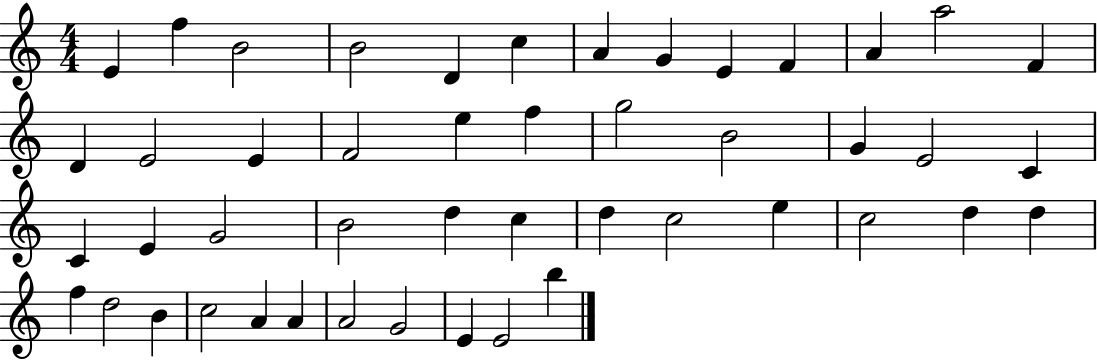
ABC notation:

X:1
T:
M:4/4
L:1/8
K:C
E2 f2 B4 | B4 D2 c2 | A2 G2 E2 F2 | A2 a4 F2 |
D2 E4 E2 | F4 e2 f2 | g4 B4 | G2 E4 C2 |
C2 E2 G4 | B4 d2 c2 | d2 c4 e2 | c4 d2 d2 |
f2 d4 B2 | c4 A2 A2 | A4 G4 | E2 E4 b2 |]